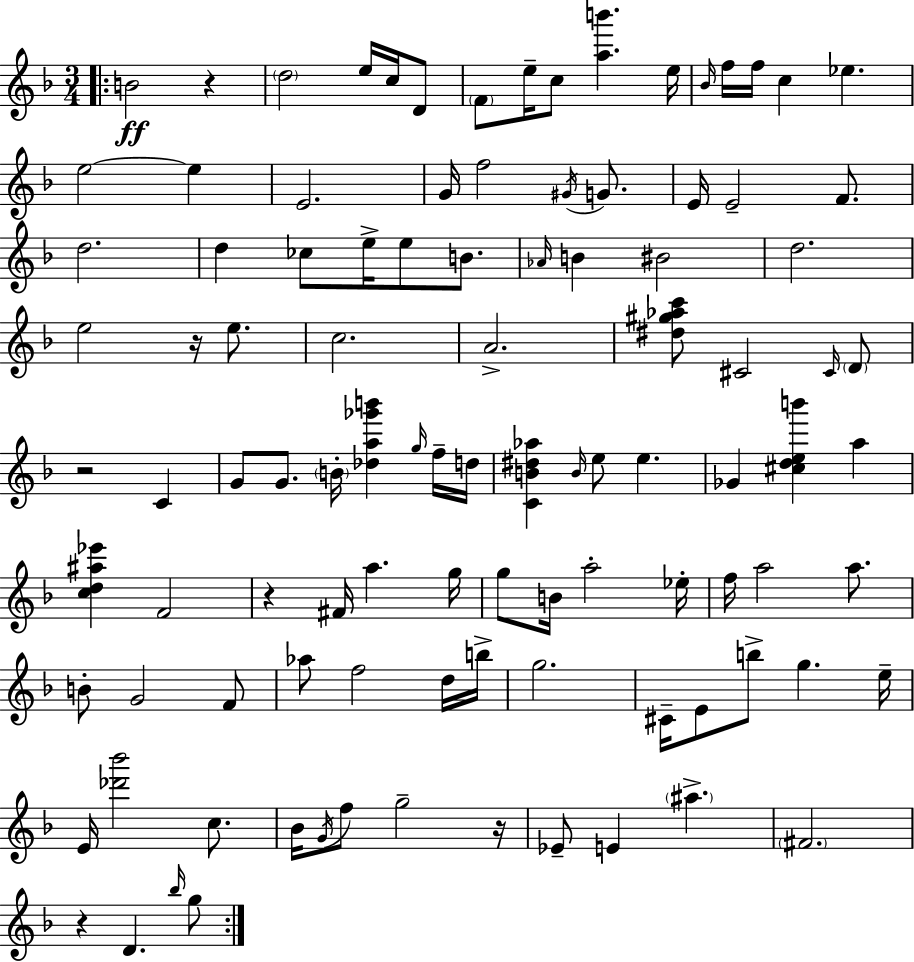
{
  \clef treble
  \numericTimeSignature
  \time 3/4
  \key d \minor
  \repeat volta 2 { \bar ".|:" b'2\ff r4 | \parenthesize d''2 e''16 c''16 d'8 | \parenthesize f'8 e''16-- c''8 <a'' b'''>4. e''16 | \grace { bes'16 } f''16 f''16 c''4 ees''4. | \break e''2~ e''4 | e'2. | g'16 f''2 \acciaccatura { gis'16 } g'8. | e'16 e'2-- f'8. | \break d''2. | d''4 ces''8 e''16-> e''8 b'8. | \grace { aes'16 } b'4 bis'2 | d''2. | \break e''2 r16 e''8. | c''2. | a'2.-> | <dis'' gis'' aes'' c'''>8 cis'2 \grace { cis'16 } \parenthesize d'8 | \break r2 c'4 | g'8 g'8. \parenthesize b'16-. <des'' a'' ges''' b'''>4 \grace { g''16 } f''16-- d''16 | <c' b' dis'' aes''>4 \grace { b'16 } e''8 e''4. | ges'4 <cis'' d'' e'' b'''>4 a''4 | \break <c'' d'' ais'' ees'''>4 f'2 | r4 fis'16 a''4. g''16 | g''8 b'16 a''2-. ees''16-. | f''16 a''2 a''8. | \break b'8-. g'2 f'8 | aes''8 f''2 d''16 b''16-> | g''2. | cis'16-- e'8 b''8-> g''4. e''16-- | \break e'16 <des''' bes'''>2 c''8. | bes'16 \acciaccatura { g'16 } f''8 g''2-- r16 | ees'8-- e'4 \parenthesize ais''4.-> | \parenthesize fis'2. | \break r4 d'4. \grace { bes''16 } g''8 | }
}